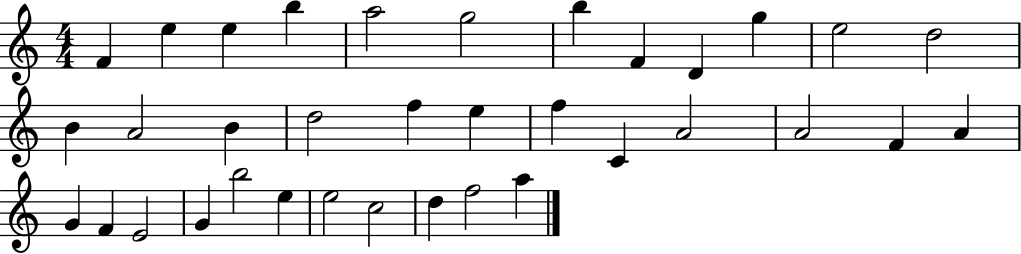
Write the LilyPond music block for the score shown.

{
  \clef treble
  \numericTimeSignature
  \time 4/4
  \key c \major
  f'4 e''4 e''4 b''4 | a''2 g''2 | b''4 f'4 d'4 g''4 | e''2 d''2 | \break b'4 a'2 b'4 | d''2 f''4 e''4 | f''4 c'4 a'2 | a'2 f'4 a'4 | \break g'4 f'4 e'2 | g'4 b''2 e''4 | e''2 c''2 | d''4 f''2 a''4 | \break \bar "|."
}